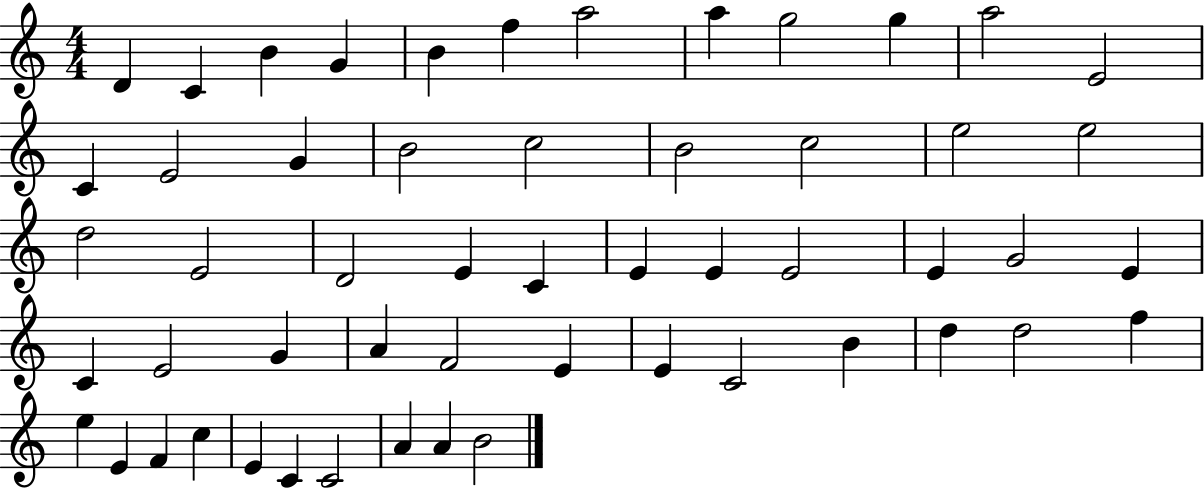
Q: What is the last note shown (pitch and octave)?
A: B4